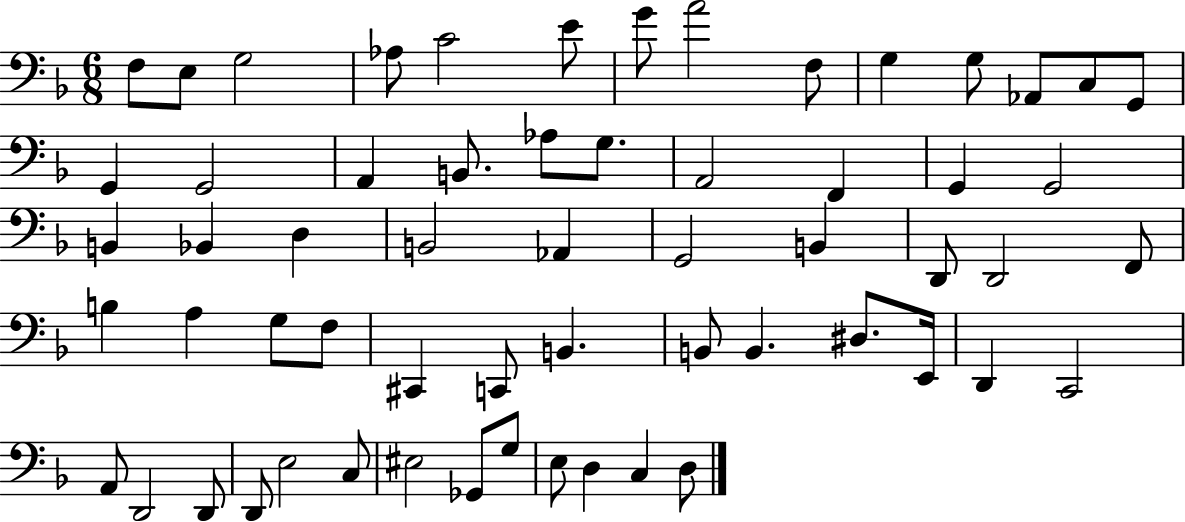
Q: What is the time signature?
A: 6/8